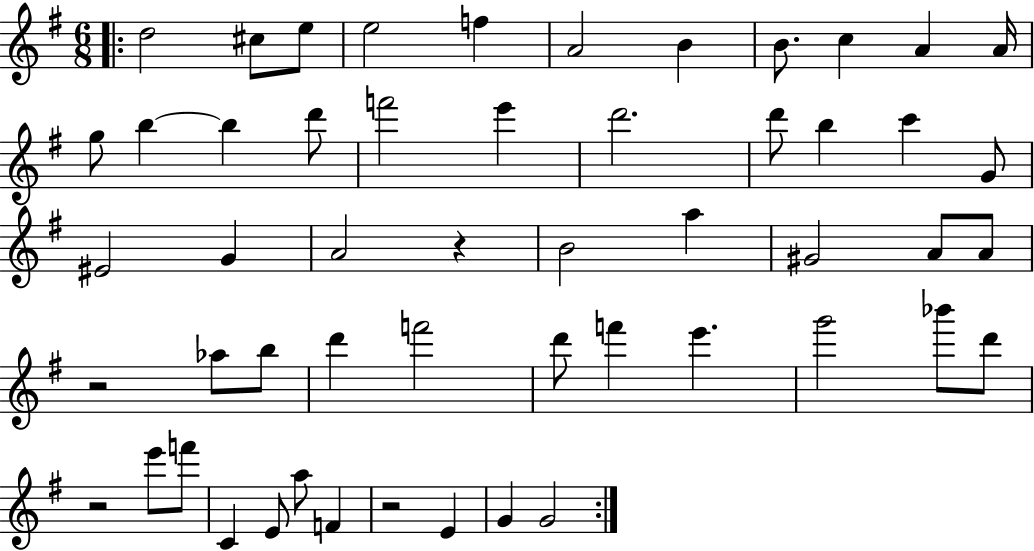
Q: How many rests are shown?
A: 4